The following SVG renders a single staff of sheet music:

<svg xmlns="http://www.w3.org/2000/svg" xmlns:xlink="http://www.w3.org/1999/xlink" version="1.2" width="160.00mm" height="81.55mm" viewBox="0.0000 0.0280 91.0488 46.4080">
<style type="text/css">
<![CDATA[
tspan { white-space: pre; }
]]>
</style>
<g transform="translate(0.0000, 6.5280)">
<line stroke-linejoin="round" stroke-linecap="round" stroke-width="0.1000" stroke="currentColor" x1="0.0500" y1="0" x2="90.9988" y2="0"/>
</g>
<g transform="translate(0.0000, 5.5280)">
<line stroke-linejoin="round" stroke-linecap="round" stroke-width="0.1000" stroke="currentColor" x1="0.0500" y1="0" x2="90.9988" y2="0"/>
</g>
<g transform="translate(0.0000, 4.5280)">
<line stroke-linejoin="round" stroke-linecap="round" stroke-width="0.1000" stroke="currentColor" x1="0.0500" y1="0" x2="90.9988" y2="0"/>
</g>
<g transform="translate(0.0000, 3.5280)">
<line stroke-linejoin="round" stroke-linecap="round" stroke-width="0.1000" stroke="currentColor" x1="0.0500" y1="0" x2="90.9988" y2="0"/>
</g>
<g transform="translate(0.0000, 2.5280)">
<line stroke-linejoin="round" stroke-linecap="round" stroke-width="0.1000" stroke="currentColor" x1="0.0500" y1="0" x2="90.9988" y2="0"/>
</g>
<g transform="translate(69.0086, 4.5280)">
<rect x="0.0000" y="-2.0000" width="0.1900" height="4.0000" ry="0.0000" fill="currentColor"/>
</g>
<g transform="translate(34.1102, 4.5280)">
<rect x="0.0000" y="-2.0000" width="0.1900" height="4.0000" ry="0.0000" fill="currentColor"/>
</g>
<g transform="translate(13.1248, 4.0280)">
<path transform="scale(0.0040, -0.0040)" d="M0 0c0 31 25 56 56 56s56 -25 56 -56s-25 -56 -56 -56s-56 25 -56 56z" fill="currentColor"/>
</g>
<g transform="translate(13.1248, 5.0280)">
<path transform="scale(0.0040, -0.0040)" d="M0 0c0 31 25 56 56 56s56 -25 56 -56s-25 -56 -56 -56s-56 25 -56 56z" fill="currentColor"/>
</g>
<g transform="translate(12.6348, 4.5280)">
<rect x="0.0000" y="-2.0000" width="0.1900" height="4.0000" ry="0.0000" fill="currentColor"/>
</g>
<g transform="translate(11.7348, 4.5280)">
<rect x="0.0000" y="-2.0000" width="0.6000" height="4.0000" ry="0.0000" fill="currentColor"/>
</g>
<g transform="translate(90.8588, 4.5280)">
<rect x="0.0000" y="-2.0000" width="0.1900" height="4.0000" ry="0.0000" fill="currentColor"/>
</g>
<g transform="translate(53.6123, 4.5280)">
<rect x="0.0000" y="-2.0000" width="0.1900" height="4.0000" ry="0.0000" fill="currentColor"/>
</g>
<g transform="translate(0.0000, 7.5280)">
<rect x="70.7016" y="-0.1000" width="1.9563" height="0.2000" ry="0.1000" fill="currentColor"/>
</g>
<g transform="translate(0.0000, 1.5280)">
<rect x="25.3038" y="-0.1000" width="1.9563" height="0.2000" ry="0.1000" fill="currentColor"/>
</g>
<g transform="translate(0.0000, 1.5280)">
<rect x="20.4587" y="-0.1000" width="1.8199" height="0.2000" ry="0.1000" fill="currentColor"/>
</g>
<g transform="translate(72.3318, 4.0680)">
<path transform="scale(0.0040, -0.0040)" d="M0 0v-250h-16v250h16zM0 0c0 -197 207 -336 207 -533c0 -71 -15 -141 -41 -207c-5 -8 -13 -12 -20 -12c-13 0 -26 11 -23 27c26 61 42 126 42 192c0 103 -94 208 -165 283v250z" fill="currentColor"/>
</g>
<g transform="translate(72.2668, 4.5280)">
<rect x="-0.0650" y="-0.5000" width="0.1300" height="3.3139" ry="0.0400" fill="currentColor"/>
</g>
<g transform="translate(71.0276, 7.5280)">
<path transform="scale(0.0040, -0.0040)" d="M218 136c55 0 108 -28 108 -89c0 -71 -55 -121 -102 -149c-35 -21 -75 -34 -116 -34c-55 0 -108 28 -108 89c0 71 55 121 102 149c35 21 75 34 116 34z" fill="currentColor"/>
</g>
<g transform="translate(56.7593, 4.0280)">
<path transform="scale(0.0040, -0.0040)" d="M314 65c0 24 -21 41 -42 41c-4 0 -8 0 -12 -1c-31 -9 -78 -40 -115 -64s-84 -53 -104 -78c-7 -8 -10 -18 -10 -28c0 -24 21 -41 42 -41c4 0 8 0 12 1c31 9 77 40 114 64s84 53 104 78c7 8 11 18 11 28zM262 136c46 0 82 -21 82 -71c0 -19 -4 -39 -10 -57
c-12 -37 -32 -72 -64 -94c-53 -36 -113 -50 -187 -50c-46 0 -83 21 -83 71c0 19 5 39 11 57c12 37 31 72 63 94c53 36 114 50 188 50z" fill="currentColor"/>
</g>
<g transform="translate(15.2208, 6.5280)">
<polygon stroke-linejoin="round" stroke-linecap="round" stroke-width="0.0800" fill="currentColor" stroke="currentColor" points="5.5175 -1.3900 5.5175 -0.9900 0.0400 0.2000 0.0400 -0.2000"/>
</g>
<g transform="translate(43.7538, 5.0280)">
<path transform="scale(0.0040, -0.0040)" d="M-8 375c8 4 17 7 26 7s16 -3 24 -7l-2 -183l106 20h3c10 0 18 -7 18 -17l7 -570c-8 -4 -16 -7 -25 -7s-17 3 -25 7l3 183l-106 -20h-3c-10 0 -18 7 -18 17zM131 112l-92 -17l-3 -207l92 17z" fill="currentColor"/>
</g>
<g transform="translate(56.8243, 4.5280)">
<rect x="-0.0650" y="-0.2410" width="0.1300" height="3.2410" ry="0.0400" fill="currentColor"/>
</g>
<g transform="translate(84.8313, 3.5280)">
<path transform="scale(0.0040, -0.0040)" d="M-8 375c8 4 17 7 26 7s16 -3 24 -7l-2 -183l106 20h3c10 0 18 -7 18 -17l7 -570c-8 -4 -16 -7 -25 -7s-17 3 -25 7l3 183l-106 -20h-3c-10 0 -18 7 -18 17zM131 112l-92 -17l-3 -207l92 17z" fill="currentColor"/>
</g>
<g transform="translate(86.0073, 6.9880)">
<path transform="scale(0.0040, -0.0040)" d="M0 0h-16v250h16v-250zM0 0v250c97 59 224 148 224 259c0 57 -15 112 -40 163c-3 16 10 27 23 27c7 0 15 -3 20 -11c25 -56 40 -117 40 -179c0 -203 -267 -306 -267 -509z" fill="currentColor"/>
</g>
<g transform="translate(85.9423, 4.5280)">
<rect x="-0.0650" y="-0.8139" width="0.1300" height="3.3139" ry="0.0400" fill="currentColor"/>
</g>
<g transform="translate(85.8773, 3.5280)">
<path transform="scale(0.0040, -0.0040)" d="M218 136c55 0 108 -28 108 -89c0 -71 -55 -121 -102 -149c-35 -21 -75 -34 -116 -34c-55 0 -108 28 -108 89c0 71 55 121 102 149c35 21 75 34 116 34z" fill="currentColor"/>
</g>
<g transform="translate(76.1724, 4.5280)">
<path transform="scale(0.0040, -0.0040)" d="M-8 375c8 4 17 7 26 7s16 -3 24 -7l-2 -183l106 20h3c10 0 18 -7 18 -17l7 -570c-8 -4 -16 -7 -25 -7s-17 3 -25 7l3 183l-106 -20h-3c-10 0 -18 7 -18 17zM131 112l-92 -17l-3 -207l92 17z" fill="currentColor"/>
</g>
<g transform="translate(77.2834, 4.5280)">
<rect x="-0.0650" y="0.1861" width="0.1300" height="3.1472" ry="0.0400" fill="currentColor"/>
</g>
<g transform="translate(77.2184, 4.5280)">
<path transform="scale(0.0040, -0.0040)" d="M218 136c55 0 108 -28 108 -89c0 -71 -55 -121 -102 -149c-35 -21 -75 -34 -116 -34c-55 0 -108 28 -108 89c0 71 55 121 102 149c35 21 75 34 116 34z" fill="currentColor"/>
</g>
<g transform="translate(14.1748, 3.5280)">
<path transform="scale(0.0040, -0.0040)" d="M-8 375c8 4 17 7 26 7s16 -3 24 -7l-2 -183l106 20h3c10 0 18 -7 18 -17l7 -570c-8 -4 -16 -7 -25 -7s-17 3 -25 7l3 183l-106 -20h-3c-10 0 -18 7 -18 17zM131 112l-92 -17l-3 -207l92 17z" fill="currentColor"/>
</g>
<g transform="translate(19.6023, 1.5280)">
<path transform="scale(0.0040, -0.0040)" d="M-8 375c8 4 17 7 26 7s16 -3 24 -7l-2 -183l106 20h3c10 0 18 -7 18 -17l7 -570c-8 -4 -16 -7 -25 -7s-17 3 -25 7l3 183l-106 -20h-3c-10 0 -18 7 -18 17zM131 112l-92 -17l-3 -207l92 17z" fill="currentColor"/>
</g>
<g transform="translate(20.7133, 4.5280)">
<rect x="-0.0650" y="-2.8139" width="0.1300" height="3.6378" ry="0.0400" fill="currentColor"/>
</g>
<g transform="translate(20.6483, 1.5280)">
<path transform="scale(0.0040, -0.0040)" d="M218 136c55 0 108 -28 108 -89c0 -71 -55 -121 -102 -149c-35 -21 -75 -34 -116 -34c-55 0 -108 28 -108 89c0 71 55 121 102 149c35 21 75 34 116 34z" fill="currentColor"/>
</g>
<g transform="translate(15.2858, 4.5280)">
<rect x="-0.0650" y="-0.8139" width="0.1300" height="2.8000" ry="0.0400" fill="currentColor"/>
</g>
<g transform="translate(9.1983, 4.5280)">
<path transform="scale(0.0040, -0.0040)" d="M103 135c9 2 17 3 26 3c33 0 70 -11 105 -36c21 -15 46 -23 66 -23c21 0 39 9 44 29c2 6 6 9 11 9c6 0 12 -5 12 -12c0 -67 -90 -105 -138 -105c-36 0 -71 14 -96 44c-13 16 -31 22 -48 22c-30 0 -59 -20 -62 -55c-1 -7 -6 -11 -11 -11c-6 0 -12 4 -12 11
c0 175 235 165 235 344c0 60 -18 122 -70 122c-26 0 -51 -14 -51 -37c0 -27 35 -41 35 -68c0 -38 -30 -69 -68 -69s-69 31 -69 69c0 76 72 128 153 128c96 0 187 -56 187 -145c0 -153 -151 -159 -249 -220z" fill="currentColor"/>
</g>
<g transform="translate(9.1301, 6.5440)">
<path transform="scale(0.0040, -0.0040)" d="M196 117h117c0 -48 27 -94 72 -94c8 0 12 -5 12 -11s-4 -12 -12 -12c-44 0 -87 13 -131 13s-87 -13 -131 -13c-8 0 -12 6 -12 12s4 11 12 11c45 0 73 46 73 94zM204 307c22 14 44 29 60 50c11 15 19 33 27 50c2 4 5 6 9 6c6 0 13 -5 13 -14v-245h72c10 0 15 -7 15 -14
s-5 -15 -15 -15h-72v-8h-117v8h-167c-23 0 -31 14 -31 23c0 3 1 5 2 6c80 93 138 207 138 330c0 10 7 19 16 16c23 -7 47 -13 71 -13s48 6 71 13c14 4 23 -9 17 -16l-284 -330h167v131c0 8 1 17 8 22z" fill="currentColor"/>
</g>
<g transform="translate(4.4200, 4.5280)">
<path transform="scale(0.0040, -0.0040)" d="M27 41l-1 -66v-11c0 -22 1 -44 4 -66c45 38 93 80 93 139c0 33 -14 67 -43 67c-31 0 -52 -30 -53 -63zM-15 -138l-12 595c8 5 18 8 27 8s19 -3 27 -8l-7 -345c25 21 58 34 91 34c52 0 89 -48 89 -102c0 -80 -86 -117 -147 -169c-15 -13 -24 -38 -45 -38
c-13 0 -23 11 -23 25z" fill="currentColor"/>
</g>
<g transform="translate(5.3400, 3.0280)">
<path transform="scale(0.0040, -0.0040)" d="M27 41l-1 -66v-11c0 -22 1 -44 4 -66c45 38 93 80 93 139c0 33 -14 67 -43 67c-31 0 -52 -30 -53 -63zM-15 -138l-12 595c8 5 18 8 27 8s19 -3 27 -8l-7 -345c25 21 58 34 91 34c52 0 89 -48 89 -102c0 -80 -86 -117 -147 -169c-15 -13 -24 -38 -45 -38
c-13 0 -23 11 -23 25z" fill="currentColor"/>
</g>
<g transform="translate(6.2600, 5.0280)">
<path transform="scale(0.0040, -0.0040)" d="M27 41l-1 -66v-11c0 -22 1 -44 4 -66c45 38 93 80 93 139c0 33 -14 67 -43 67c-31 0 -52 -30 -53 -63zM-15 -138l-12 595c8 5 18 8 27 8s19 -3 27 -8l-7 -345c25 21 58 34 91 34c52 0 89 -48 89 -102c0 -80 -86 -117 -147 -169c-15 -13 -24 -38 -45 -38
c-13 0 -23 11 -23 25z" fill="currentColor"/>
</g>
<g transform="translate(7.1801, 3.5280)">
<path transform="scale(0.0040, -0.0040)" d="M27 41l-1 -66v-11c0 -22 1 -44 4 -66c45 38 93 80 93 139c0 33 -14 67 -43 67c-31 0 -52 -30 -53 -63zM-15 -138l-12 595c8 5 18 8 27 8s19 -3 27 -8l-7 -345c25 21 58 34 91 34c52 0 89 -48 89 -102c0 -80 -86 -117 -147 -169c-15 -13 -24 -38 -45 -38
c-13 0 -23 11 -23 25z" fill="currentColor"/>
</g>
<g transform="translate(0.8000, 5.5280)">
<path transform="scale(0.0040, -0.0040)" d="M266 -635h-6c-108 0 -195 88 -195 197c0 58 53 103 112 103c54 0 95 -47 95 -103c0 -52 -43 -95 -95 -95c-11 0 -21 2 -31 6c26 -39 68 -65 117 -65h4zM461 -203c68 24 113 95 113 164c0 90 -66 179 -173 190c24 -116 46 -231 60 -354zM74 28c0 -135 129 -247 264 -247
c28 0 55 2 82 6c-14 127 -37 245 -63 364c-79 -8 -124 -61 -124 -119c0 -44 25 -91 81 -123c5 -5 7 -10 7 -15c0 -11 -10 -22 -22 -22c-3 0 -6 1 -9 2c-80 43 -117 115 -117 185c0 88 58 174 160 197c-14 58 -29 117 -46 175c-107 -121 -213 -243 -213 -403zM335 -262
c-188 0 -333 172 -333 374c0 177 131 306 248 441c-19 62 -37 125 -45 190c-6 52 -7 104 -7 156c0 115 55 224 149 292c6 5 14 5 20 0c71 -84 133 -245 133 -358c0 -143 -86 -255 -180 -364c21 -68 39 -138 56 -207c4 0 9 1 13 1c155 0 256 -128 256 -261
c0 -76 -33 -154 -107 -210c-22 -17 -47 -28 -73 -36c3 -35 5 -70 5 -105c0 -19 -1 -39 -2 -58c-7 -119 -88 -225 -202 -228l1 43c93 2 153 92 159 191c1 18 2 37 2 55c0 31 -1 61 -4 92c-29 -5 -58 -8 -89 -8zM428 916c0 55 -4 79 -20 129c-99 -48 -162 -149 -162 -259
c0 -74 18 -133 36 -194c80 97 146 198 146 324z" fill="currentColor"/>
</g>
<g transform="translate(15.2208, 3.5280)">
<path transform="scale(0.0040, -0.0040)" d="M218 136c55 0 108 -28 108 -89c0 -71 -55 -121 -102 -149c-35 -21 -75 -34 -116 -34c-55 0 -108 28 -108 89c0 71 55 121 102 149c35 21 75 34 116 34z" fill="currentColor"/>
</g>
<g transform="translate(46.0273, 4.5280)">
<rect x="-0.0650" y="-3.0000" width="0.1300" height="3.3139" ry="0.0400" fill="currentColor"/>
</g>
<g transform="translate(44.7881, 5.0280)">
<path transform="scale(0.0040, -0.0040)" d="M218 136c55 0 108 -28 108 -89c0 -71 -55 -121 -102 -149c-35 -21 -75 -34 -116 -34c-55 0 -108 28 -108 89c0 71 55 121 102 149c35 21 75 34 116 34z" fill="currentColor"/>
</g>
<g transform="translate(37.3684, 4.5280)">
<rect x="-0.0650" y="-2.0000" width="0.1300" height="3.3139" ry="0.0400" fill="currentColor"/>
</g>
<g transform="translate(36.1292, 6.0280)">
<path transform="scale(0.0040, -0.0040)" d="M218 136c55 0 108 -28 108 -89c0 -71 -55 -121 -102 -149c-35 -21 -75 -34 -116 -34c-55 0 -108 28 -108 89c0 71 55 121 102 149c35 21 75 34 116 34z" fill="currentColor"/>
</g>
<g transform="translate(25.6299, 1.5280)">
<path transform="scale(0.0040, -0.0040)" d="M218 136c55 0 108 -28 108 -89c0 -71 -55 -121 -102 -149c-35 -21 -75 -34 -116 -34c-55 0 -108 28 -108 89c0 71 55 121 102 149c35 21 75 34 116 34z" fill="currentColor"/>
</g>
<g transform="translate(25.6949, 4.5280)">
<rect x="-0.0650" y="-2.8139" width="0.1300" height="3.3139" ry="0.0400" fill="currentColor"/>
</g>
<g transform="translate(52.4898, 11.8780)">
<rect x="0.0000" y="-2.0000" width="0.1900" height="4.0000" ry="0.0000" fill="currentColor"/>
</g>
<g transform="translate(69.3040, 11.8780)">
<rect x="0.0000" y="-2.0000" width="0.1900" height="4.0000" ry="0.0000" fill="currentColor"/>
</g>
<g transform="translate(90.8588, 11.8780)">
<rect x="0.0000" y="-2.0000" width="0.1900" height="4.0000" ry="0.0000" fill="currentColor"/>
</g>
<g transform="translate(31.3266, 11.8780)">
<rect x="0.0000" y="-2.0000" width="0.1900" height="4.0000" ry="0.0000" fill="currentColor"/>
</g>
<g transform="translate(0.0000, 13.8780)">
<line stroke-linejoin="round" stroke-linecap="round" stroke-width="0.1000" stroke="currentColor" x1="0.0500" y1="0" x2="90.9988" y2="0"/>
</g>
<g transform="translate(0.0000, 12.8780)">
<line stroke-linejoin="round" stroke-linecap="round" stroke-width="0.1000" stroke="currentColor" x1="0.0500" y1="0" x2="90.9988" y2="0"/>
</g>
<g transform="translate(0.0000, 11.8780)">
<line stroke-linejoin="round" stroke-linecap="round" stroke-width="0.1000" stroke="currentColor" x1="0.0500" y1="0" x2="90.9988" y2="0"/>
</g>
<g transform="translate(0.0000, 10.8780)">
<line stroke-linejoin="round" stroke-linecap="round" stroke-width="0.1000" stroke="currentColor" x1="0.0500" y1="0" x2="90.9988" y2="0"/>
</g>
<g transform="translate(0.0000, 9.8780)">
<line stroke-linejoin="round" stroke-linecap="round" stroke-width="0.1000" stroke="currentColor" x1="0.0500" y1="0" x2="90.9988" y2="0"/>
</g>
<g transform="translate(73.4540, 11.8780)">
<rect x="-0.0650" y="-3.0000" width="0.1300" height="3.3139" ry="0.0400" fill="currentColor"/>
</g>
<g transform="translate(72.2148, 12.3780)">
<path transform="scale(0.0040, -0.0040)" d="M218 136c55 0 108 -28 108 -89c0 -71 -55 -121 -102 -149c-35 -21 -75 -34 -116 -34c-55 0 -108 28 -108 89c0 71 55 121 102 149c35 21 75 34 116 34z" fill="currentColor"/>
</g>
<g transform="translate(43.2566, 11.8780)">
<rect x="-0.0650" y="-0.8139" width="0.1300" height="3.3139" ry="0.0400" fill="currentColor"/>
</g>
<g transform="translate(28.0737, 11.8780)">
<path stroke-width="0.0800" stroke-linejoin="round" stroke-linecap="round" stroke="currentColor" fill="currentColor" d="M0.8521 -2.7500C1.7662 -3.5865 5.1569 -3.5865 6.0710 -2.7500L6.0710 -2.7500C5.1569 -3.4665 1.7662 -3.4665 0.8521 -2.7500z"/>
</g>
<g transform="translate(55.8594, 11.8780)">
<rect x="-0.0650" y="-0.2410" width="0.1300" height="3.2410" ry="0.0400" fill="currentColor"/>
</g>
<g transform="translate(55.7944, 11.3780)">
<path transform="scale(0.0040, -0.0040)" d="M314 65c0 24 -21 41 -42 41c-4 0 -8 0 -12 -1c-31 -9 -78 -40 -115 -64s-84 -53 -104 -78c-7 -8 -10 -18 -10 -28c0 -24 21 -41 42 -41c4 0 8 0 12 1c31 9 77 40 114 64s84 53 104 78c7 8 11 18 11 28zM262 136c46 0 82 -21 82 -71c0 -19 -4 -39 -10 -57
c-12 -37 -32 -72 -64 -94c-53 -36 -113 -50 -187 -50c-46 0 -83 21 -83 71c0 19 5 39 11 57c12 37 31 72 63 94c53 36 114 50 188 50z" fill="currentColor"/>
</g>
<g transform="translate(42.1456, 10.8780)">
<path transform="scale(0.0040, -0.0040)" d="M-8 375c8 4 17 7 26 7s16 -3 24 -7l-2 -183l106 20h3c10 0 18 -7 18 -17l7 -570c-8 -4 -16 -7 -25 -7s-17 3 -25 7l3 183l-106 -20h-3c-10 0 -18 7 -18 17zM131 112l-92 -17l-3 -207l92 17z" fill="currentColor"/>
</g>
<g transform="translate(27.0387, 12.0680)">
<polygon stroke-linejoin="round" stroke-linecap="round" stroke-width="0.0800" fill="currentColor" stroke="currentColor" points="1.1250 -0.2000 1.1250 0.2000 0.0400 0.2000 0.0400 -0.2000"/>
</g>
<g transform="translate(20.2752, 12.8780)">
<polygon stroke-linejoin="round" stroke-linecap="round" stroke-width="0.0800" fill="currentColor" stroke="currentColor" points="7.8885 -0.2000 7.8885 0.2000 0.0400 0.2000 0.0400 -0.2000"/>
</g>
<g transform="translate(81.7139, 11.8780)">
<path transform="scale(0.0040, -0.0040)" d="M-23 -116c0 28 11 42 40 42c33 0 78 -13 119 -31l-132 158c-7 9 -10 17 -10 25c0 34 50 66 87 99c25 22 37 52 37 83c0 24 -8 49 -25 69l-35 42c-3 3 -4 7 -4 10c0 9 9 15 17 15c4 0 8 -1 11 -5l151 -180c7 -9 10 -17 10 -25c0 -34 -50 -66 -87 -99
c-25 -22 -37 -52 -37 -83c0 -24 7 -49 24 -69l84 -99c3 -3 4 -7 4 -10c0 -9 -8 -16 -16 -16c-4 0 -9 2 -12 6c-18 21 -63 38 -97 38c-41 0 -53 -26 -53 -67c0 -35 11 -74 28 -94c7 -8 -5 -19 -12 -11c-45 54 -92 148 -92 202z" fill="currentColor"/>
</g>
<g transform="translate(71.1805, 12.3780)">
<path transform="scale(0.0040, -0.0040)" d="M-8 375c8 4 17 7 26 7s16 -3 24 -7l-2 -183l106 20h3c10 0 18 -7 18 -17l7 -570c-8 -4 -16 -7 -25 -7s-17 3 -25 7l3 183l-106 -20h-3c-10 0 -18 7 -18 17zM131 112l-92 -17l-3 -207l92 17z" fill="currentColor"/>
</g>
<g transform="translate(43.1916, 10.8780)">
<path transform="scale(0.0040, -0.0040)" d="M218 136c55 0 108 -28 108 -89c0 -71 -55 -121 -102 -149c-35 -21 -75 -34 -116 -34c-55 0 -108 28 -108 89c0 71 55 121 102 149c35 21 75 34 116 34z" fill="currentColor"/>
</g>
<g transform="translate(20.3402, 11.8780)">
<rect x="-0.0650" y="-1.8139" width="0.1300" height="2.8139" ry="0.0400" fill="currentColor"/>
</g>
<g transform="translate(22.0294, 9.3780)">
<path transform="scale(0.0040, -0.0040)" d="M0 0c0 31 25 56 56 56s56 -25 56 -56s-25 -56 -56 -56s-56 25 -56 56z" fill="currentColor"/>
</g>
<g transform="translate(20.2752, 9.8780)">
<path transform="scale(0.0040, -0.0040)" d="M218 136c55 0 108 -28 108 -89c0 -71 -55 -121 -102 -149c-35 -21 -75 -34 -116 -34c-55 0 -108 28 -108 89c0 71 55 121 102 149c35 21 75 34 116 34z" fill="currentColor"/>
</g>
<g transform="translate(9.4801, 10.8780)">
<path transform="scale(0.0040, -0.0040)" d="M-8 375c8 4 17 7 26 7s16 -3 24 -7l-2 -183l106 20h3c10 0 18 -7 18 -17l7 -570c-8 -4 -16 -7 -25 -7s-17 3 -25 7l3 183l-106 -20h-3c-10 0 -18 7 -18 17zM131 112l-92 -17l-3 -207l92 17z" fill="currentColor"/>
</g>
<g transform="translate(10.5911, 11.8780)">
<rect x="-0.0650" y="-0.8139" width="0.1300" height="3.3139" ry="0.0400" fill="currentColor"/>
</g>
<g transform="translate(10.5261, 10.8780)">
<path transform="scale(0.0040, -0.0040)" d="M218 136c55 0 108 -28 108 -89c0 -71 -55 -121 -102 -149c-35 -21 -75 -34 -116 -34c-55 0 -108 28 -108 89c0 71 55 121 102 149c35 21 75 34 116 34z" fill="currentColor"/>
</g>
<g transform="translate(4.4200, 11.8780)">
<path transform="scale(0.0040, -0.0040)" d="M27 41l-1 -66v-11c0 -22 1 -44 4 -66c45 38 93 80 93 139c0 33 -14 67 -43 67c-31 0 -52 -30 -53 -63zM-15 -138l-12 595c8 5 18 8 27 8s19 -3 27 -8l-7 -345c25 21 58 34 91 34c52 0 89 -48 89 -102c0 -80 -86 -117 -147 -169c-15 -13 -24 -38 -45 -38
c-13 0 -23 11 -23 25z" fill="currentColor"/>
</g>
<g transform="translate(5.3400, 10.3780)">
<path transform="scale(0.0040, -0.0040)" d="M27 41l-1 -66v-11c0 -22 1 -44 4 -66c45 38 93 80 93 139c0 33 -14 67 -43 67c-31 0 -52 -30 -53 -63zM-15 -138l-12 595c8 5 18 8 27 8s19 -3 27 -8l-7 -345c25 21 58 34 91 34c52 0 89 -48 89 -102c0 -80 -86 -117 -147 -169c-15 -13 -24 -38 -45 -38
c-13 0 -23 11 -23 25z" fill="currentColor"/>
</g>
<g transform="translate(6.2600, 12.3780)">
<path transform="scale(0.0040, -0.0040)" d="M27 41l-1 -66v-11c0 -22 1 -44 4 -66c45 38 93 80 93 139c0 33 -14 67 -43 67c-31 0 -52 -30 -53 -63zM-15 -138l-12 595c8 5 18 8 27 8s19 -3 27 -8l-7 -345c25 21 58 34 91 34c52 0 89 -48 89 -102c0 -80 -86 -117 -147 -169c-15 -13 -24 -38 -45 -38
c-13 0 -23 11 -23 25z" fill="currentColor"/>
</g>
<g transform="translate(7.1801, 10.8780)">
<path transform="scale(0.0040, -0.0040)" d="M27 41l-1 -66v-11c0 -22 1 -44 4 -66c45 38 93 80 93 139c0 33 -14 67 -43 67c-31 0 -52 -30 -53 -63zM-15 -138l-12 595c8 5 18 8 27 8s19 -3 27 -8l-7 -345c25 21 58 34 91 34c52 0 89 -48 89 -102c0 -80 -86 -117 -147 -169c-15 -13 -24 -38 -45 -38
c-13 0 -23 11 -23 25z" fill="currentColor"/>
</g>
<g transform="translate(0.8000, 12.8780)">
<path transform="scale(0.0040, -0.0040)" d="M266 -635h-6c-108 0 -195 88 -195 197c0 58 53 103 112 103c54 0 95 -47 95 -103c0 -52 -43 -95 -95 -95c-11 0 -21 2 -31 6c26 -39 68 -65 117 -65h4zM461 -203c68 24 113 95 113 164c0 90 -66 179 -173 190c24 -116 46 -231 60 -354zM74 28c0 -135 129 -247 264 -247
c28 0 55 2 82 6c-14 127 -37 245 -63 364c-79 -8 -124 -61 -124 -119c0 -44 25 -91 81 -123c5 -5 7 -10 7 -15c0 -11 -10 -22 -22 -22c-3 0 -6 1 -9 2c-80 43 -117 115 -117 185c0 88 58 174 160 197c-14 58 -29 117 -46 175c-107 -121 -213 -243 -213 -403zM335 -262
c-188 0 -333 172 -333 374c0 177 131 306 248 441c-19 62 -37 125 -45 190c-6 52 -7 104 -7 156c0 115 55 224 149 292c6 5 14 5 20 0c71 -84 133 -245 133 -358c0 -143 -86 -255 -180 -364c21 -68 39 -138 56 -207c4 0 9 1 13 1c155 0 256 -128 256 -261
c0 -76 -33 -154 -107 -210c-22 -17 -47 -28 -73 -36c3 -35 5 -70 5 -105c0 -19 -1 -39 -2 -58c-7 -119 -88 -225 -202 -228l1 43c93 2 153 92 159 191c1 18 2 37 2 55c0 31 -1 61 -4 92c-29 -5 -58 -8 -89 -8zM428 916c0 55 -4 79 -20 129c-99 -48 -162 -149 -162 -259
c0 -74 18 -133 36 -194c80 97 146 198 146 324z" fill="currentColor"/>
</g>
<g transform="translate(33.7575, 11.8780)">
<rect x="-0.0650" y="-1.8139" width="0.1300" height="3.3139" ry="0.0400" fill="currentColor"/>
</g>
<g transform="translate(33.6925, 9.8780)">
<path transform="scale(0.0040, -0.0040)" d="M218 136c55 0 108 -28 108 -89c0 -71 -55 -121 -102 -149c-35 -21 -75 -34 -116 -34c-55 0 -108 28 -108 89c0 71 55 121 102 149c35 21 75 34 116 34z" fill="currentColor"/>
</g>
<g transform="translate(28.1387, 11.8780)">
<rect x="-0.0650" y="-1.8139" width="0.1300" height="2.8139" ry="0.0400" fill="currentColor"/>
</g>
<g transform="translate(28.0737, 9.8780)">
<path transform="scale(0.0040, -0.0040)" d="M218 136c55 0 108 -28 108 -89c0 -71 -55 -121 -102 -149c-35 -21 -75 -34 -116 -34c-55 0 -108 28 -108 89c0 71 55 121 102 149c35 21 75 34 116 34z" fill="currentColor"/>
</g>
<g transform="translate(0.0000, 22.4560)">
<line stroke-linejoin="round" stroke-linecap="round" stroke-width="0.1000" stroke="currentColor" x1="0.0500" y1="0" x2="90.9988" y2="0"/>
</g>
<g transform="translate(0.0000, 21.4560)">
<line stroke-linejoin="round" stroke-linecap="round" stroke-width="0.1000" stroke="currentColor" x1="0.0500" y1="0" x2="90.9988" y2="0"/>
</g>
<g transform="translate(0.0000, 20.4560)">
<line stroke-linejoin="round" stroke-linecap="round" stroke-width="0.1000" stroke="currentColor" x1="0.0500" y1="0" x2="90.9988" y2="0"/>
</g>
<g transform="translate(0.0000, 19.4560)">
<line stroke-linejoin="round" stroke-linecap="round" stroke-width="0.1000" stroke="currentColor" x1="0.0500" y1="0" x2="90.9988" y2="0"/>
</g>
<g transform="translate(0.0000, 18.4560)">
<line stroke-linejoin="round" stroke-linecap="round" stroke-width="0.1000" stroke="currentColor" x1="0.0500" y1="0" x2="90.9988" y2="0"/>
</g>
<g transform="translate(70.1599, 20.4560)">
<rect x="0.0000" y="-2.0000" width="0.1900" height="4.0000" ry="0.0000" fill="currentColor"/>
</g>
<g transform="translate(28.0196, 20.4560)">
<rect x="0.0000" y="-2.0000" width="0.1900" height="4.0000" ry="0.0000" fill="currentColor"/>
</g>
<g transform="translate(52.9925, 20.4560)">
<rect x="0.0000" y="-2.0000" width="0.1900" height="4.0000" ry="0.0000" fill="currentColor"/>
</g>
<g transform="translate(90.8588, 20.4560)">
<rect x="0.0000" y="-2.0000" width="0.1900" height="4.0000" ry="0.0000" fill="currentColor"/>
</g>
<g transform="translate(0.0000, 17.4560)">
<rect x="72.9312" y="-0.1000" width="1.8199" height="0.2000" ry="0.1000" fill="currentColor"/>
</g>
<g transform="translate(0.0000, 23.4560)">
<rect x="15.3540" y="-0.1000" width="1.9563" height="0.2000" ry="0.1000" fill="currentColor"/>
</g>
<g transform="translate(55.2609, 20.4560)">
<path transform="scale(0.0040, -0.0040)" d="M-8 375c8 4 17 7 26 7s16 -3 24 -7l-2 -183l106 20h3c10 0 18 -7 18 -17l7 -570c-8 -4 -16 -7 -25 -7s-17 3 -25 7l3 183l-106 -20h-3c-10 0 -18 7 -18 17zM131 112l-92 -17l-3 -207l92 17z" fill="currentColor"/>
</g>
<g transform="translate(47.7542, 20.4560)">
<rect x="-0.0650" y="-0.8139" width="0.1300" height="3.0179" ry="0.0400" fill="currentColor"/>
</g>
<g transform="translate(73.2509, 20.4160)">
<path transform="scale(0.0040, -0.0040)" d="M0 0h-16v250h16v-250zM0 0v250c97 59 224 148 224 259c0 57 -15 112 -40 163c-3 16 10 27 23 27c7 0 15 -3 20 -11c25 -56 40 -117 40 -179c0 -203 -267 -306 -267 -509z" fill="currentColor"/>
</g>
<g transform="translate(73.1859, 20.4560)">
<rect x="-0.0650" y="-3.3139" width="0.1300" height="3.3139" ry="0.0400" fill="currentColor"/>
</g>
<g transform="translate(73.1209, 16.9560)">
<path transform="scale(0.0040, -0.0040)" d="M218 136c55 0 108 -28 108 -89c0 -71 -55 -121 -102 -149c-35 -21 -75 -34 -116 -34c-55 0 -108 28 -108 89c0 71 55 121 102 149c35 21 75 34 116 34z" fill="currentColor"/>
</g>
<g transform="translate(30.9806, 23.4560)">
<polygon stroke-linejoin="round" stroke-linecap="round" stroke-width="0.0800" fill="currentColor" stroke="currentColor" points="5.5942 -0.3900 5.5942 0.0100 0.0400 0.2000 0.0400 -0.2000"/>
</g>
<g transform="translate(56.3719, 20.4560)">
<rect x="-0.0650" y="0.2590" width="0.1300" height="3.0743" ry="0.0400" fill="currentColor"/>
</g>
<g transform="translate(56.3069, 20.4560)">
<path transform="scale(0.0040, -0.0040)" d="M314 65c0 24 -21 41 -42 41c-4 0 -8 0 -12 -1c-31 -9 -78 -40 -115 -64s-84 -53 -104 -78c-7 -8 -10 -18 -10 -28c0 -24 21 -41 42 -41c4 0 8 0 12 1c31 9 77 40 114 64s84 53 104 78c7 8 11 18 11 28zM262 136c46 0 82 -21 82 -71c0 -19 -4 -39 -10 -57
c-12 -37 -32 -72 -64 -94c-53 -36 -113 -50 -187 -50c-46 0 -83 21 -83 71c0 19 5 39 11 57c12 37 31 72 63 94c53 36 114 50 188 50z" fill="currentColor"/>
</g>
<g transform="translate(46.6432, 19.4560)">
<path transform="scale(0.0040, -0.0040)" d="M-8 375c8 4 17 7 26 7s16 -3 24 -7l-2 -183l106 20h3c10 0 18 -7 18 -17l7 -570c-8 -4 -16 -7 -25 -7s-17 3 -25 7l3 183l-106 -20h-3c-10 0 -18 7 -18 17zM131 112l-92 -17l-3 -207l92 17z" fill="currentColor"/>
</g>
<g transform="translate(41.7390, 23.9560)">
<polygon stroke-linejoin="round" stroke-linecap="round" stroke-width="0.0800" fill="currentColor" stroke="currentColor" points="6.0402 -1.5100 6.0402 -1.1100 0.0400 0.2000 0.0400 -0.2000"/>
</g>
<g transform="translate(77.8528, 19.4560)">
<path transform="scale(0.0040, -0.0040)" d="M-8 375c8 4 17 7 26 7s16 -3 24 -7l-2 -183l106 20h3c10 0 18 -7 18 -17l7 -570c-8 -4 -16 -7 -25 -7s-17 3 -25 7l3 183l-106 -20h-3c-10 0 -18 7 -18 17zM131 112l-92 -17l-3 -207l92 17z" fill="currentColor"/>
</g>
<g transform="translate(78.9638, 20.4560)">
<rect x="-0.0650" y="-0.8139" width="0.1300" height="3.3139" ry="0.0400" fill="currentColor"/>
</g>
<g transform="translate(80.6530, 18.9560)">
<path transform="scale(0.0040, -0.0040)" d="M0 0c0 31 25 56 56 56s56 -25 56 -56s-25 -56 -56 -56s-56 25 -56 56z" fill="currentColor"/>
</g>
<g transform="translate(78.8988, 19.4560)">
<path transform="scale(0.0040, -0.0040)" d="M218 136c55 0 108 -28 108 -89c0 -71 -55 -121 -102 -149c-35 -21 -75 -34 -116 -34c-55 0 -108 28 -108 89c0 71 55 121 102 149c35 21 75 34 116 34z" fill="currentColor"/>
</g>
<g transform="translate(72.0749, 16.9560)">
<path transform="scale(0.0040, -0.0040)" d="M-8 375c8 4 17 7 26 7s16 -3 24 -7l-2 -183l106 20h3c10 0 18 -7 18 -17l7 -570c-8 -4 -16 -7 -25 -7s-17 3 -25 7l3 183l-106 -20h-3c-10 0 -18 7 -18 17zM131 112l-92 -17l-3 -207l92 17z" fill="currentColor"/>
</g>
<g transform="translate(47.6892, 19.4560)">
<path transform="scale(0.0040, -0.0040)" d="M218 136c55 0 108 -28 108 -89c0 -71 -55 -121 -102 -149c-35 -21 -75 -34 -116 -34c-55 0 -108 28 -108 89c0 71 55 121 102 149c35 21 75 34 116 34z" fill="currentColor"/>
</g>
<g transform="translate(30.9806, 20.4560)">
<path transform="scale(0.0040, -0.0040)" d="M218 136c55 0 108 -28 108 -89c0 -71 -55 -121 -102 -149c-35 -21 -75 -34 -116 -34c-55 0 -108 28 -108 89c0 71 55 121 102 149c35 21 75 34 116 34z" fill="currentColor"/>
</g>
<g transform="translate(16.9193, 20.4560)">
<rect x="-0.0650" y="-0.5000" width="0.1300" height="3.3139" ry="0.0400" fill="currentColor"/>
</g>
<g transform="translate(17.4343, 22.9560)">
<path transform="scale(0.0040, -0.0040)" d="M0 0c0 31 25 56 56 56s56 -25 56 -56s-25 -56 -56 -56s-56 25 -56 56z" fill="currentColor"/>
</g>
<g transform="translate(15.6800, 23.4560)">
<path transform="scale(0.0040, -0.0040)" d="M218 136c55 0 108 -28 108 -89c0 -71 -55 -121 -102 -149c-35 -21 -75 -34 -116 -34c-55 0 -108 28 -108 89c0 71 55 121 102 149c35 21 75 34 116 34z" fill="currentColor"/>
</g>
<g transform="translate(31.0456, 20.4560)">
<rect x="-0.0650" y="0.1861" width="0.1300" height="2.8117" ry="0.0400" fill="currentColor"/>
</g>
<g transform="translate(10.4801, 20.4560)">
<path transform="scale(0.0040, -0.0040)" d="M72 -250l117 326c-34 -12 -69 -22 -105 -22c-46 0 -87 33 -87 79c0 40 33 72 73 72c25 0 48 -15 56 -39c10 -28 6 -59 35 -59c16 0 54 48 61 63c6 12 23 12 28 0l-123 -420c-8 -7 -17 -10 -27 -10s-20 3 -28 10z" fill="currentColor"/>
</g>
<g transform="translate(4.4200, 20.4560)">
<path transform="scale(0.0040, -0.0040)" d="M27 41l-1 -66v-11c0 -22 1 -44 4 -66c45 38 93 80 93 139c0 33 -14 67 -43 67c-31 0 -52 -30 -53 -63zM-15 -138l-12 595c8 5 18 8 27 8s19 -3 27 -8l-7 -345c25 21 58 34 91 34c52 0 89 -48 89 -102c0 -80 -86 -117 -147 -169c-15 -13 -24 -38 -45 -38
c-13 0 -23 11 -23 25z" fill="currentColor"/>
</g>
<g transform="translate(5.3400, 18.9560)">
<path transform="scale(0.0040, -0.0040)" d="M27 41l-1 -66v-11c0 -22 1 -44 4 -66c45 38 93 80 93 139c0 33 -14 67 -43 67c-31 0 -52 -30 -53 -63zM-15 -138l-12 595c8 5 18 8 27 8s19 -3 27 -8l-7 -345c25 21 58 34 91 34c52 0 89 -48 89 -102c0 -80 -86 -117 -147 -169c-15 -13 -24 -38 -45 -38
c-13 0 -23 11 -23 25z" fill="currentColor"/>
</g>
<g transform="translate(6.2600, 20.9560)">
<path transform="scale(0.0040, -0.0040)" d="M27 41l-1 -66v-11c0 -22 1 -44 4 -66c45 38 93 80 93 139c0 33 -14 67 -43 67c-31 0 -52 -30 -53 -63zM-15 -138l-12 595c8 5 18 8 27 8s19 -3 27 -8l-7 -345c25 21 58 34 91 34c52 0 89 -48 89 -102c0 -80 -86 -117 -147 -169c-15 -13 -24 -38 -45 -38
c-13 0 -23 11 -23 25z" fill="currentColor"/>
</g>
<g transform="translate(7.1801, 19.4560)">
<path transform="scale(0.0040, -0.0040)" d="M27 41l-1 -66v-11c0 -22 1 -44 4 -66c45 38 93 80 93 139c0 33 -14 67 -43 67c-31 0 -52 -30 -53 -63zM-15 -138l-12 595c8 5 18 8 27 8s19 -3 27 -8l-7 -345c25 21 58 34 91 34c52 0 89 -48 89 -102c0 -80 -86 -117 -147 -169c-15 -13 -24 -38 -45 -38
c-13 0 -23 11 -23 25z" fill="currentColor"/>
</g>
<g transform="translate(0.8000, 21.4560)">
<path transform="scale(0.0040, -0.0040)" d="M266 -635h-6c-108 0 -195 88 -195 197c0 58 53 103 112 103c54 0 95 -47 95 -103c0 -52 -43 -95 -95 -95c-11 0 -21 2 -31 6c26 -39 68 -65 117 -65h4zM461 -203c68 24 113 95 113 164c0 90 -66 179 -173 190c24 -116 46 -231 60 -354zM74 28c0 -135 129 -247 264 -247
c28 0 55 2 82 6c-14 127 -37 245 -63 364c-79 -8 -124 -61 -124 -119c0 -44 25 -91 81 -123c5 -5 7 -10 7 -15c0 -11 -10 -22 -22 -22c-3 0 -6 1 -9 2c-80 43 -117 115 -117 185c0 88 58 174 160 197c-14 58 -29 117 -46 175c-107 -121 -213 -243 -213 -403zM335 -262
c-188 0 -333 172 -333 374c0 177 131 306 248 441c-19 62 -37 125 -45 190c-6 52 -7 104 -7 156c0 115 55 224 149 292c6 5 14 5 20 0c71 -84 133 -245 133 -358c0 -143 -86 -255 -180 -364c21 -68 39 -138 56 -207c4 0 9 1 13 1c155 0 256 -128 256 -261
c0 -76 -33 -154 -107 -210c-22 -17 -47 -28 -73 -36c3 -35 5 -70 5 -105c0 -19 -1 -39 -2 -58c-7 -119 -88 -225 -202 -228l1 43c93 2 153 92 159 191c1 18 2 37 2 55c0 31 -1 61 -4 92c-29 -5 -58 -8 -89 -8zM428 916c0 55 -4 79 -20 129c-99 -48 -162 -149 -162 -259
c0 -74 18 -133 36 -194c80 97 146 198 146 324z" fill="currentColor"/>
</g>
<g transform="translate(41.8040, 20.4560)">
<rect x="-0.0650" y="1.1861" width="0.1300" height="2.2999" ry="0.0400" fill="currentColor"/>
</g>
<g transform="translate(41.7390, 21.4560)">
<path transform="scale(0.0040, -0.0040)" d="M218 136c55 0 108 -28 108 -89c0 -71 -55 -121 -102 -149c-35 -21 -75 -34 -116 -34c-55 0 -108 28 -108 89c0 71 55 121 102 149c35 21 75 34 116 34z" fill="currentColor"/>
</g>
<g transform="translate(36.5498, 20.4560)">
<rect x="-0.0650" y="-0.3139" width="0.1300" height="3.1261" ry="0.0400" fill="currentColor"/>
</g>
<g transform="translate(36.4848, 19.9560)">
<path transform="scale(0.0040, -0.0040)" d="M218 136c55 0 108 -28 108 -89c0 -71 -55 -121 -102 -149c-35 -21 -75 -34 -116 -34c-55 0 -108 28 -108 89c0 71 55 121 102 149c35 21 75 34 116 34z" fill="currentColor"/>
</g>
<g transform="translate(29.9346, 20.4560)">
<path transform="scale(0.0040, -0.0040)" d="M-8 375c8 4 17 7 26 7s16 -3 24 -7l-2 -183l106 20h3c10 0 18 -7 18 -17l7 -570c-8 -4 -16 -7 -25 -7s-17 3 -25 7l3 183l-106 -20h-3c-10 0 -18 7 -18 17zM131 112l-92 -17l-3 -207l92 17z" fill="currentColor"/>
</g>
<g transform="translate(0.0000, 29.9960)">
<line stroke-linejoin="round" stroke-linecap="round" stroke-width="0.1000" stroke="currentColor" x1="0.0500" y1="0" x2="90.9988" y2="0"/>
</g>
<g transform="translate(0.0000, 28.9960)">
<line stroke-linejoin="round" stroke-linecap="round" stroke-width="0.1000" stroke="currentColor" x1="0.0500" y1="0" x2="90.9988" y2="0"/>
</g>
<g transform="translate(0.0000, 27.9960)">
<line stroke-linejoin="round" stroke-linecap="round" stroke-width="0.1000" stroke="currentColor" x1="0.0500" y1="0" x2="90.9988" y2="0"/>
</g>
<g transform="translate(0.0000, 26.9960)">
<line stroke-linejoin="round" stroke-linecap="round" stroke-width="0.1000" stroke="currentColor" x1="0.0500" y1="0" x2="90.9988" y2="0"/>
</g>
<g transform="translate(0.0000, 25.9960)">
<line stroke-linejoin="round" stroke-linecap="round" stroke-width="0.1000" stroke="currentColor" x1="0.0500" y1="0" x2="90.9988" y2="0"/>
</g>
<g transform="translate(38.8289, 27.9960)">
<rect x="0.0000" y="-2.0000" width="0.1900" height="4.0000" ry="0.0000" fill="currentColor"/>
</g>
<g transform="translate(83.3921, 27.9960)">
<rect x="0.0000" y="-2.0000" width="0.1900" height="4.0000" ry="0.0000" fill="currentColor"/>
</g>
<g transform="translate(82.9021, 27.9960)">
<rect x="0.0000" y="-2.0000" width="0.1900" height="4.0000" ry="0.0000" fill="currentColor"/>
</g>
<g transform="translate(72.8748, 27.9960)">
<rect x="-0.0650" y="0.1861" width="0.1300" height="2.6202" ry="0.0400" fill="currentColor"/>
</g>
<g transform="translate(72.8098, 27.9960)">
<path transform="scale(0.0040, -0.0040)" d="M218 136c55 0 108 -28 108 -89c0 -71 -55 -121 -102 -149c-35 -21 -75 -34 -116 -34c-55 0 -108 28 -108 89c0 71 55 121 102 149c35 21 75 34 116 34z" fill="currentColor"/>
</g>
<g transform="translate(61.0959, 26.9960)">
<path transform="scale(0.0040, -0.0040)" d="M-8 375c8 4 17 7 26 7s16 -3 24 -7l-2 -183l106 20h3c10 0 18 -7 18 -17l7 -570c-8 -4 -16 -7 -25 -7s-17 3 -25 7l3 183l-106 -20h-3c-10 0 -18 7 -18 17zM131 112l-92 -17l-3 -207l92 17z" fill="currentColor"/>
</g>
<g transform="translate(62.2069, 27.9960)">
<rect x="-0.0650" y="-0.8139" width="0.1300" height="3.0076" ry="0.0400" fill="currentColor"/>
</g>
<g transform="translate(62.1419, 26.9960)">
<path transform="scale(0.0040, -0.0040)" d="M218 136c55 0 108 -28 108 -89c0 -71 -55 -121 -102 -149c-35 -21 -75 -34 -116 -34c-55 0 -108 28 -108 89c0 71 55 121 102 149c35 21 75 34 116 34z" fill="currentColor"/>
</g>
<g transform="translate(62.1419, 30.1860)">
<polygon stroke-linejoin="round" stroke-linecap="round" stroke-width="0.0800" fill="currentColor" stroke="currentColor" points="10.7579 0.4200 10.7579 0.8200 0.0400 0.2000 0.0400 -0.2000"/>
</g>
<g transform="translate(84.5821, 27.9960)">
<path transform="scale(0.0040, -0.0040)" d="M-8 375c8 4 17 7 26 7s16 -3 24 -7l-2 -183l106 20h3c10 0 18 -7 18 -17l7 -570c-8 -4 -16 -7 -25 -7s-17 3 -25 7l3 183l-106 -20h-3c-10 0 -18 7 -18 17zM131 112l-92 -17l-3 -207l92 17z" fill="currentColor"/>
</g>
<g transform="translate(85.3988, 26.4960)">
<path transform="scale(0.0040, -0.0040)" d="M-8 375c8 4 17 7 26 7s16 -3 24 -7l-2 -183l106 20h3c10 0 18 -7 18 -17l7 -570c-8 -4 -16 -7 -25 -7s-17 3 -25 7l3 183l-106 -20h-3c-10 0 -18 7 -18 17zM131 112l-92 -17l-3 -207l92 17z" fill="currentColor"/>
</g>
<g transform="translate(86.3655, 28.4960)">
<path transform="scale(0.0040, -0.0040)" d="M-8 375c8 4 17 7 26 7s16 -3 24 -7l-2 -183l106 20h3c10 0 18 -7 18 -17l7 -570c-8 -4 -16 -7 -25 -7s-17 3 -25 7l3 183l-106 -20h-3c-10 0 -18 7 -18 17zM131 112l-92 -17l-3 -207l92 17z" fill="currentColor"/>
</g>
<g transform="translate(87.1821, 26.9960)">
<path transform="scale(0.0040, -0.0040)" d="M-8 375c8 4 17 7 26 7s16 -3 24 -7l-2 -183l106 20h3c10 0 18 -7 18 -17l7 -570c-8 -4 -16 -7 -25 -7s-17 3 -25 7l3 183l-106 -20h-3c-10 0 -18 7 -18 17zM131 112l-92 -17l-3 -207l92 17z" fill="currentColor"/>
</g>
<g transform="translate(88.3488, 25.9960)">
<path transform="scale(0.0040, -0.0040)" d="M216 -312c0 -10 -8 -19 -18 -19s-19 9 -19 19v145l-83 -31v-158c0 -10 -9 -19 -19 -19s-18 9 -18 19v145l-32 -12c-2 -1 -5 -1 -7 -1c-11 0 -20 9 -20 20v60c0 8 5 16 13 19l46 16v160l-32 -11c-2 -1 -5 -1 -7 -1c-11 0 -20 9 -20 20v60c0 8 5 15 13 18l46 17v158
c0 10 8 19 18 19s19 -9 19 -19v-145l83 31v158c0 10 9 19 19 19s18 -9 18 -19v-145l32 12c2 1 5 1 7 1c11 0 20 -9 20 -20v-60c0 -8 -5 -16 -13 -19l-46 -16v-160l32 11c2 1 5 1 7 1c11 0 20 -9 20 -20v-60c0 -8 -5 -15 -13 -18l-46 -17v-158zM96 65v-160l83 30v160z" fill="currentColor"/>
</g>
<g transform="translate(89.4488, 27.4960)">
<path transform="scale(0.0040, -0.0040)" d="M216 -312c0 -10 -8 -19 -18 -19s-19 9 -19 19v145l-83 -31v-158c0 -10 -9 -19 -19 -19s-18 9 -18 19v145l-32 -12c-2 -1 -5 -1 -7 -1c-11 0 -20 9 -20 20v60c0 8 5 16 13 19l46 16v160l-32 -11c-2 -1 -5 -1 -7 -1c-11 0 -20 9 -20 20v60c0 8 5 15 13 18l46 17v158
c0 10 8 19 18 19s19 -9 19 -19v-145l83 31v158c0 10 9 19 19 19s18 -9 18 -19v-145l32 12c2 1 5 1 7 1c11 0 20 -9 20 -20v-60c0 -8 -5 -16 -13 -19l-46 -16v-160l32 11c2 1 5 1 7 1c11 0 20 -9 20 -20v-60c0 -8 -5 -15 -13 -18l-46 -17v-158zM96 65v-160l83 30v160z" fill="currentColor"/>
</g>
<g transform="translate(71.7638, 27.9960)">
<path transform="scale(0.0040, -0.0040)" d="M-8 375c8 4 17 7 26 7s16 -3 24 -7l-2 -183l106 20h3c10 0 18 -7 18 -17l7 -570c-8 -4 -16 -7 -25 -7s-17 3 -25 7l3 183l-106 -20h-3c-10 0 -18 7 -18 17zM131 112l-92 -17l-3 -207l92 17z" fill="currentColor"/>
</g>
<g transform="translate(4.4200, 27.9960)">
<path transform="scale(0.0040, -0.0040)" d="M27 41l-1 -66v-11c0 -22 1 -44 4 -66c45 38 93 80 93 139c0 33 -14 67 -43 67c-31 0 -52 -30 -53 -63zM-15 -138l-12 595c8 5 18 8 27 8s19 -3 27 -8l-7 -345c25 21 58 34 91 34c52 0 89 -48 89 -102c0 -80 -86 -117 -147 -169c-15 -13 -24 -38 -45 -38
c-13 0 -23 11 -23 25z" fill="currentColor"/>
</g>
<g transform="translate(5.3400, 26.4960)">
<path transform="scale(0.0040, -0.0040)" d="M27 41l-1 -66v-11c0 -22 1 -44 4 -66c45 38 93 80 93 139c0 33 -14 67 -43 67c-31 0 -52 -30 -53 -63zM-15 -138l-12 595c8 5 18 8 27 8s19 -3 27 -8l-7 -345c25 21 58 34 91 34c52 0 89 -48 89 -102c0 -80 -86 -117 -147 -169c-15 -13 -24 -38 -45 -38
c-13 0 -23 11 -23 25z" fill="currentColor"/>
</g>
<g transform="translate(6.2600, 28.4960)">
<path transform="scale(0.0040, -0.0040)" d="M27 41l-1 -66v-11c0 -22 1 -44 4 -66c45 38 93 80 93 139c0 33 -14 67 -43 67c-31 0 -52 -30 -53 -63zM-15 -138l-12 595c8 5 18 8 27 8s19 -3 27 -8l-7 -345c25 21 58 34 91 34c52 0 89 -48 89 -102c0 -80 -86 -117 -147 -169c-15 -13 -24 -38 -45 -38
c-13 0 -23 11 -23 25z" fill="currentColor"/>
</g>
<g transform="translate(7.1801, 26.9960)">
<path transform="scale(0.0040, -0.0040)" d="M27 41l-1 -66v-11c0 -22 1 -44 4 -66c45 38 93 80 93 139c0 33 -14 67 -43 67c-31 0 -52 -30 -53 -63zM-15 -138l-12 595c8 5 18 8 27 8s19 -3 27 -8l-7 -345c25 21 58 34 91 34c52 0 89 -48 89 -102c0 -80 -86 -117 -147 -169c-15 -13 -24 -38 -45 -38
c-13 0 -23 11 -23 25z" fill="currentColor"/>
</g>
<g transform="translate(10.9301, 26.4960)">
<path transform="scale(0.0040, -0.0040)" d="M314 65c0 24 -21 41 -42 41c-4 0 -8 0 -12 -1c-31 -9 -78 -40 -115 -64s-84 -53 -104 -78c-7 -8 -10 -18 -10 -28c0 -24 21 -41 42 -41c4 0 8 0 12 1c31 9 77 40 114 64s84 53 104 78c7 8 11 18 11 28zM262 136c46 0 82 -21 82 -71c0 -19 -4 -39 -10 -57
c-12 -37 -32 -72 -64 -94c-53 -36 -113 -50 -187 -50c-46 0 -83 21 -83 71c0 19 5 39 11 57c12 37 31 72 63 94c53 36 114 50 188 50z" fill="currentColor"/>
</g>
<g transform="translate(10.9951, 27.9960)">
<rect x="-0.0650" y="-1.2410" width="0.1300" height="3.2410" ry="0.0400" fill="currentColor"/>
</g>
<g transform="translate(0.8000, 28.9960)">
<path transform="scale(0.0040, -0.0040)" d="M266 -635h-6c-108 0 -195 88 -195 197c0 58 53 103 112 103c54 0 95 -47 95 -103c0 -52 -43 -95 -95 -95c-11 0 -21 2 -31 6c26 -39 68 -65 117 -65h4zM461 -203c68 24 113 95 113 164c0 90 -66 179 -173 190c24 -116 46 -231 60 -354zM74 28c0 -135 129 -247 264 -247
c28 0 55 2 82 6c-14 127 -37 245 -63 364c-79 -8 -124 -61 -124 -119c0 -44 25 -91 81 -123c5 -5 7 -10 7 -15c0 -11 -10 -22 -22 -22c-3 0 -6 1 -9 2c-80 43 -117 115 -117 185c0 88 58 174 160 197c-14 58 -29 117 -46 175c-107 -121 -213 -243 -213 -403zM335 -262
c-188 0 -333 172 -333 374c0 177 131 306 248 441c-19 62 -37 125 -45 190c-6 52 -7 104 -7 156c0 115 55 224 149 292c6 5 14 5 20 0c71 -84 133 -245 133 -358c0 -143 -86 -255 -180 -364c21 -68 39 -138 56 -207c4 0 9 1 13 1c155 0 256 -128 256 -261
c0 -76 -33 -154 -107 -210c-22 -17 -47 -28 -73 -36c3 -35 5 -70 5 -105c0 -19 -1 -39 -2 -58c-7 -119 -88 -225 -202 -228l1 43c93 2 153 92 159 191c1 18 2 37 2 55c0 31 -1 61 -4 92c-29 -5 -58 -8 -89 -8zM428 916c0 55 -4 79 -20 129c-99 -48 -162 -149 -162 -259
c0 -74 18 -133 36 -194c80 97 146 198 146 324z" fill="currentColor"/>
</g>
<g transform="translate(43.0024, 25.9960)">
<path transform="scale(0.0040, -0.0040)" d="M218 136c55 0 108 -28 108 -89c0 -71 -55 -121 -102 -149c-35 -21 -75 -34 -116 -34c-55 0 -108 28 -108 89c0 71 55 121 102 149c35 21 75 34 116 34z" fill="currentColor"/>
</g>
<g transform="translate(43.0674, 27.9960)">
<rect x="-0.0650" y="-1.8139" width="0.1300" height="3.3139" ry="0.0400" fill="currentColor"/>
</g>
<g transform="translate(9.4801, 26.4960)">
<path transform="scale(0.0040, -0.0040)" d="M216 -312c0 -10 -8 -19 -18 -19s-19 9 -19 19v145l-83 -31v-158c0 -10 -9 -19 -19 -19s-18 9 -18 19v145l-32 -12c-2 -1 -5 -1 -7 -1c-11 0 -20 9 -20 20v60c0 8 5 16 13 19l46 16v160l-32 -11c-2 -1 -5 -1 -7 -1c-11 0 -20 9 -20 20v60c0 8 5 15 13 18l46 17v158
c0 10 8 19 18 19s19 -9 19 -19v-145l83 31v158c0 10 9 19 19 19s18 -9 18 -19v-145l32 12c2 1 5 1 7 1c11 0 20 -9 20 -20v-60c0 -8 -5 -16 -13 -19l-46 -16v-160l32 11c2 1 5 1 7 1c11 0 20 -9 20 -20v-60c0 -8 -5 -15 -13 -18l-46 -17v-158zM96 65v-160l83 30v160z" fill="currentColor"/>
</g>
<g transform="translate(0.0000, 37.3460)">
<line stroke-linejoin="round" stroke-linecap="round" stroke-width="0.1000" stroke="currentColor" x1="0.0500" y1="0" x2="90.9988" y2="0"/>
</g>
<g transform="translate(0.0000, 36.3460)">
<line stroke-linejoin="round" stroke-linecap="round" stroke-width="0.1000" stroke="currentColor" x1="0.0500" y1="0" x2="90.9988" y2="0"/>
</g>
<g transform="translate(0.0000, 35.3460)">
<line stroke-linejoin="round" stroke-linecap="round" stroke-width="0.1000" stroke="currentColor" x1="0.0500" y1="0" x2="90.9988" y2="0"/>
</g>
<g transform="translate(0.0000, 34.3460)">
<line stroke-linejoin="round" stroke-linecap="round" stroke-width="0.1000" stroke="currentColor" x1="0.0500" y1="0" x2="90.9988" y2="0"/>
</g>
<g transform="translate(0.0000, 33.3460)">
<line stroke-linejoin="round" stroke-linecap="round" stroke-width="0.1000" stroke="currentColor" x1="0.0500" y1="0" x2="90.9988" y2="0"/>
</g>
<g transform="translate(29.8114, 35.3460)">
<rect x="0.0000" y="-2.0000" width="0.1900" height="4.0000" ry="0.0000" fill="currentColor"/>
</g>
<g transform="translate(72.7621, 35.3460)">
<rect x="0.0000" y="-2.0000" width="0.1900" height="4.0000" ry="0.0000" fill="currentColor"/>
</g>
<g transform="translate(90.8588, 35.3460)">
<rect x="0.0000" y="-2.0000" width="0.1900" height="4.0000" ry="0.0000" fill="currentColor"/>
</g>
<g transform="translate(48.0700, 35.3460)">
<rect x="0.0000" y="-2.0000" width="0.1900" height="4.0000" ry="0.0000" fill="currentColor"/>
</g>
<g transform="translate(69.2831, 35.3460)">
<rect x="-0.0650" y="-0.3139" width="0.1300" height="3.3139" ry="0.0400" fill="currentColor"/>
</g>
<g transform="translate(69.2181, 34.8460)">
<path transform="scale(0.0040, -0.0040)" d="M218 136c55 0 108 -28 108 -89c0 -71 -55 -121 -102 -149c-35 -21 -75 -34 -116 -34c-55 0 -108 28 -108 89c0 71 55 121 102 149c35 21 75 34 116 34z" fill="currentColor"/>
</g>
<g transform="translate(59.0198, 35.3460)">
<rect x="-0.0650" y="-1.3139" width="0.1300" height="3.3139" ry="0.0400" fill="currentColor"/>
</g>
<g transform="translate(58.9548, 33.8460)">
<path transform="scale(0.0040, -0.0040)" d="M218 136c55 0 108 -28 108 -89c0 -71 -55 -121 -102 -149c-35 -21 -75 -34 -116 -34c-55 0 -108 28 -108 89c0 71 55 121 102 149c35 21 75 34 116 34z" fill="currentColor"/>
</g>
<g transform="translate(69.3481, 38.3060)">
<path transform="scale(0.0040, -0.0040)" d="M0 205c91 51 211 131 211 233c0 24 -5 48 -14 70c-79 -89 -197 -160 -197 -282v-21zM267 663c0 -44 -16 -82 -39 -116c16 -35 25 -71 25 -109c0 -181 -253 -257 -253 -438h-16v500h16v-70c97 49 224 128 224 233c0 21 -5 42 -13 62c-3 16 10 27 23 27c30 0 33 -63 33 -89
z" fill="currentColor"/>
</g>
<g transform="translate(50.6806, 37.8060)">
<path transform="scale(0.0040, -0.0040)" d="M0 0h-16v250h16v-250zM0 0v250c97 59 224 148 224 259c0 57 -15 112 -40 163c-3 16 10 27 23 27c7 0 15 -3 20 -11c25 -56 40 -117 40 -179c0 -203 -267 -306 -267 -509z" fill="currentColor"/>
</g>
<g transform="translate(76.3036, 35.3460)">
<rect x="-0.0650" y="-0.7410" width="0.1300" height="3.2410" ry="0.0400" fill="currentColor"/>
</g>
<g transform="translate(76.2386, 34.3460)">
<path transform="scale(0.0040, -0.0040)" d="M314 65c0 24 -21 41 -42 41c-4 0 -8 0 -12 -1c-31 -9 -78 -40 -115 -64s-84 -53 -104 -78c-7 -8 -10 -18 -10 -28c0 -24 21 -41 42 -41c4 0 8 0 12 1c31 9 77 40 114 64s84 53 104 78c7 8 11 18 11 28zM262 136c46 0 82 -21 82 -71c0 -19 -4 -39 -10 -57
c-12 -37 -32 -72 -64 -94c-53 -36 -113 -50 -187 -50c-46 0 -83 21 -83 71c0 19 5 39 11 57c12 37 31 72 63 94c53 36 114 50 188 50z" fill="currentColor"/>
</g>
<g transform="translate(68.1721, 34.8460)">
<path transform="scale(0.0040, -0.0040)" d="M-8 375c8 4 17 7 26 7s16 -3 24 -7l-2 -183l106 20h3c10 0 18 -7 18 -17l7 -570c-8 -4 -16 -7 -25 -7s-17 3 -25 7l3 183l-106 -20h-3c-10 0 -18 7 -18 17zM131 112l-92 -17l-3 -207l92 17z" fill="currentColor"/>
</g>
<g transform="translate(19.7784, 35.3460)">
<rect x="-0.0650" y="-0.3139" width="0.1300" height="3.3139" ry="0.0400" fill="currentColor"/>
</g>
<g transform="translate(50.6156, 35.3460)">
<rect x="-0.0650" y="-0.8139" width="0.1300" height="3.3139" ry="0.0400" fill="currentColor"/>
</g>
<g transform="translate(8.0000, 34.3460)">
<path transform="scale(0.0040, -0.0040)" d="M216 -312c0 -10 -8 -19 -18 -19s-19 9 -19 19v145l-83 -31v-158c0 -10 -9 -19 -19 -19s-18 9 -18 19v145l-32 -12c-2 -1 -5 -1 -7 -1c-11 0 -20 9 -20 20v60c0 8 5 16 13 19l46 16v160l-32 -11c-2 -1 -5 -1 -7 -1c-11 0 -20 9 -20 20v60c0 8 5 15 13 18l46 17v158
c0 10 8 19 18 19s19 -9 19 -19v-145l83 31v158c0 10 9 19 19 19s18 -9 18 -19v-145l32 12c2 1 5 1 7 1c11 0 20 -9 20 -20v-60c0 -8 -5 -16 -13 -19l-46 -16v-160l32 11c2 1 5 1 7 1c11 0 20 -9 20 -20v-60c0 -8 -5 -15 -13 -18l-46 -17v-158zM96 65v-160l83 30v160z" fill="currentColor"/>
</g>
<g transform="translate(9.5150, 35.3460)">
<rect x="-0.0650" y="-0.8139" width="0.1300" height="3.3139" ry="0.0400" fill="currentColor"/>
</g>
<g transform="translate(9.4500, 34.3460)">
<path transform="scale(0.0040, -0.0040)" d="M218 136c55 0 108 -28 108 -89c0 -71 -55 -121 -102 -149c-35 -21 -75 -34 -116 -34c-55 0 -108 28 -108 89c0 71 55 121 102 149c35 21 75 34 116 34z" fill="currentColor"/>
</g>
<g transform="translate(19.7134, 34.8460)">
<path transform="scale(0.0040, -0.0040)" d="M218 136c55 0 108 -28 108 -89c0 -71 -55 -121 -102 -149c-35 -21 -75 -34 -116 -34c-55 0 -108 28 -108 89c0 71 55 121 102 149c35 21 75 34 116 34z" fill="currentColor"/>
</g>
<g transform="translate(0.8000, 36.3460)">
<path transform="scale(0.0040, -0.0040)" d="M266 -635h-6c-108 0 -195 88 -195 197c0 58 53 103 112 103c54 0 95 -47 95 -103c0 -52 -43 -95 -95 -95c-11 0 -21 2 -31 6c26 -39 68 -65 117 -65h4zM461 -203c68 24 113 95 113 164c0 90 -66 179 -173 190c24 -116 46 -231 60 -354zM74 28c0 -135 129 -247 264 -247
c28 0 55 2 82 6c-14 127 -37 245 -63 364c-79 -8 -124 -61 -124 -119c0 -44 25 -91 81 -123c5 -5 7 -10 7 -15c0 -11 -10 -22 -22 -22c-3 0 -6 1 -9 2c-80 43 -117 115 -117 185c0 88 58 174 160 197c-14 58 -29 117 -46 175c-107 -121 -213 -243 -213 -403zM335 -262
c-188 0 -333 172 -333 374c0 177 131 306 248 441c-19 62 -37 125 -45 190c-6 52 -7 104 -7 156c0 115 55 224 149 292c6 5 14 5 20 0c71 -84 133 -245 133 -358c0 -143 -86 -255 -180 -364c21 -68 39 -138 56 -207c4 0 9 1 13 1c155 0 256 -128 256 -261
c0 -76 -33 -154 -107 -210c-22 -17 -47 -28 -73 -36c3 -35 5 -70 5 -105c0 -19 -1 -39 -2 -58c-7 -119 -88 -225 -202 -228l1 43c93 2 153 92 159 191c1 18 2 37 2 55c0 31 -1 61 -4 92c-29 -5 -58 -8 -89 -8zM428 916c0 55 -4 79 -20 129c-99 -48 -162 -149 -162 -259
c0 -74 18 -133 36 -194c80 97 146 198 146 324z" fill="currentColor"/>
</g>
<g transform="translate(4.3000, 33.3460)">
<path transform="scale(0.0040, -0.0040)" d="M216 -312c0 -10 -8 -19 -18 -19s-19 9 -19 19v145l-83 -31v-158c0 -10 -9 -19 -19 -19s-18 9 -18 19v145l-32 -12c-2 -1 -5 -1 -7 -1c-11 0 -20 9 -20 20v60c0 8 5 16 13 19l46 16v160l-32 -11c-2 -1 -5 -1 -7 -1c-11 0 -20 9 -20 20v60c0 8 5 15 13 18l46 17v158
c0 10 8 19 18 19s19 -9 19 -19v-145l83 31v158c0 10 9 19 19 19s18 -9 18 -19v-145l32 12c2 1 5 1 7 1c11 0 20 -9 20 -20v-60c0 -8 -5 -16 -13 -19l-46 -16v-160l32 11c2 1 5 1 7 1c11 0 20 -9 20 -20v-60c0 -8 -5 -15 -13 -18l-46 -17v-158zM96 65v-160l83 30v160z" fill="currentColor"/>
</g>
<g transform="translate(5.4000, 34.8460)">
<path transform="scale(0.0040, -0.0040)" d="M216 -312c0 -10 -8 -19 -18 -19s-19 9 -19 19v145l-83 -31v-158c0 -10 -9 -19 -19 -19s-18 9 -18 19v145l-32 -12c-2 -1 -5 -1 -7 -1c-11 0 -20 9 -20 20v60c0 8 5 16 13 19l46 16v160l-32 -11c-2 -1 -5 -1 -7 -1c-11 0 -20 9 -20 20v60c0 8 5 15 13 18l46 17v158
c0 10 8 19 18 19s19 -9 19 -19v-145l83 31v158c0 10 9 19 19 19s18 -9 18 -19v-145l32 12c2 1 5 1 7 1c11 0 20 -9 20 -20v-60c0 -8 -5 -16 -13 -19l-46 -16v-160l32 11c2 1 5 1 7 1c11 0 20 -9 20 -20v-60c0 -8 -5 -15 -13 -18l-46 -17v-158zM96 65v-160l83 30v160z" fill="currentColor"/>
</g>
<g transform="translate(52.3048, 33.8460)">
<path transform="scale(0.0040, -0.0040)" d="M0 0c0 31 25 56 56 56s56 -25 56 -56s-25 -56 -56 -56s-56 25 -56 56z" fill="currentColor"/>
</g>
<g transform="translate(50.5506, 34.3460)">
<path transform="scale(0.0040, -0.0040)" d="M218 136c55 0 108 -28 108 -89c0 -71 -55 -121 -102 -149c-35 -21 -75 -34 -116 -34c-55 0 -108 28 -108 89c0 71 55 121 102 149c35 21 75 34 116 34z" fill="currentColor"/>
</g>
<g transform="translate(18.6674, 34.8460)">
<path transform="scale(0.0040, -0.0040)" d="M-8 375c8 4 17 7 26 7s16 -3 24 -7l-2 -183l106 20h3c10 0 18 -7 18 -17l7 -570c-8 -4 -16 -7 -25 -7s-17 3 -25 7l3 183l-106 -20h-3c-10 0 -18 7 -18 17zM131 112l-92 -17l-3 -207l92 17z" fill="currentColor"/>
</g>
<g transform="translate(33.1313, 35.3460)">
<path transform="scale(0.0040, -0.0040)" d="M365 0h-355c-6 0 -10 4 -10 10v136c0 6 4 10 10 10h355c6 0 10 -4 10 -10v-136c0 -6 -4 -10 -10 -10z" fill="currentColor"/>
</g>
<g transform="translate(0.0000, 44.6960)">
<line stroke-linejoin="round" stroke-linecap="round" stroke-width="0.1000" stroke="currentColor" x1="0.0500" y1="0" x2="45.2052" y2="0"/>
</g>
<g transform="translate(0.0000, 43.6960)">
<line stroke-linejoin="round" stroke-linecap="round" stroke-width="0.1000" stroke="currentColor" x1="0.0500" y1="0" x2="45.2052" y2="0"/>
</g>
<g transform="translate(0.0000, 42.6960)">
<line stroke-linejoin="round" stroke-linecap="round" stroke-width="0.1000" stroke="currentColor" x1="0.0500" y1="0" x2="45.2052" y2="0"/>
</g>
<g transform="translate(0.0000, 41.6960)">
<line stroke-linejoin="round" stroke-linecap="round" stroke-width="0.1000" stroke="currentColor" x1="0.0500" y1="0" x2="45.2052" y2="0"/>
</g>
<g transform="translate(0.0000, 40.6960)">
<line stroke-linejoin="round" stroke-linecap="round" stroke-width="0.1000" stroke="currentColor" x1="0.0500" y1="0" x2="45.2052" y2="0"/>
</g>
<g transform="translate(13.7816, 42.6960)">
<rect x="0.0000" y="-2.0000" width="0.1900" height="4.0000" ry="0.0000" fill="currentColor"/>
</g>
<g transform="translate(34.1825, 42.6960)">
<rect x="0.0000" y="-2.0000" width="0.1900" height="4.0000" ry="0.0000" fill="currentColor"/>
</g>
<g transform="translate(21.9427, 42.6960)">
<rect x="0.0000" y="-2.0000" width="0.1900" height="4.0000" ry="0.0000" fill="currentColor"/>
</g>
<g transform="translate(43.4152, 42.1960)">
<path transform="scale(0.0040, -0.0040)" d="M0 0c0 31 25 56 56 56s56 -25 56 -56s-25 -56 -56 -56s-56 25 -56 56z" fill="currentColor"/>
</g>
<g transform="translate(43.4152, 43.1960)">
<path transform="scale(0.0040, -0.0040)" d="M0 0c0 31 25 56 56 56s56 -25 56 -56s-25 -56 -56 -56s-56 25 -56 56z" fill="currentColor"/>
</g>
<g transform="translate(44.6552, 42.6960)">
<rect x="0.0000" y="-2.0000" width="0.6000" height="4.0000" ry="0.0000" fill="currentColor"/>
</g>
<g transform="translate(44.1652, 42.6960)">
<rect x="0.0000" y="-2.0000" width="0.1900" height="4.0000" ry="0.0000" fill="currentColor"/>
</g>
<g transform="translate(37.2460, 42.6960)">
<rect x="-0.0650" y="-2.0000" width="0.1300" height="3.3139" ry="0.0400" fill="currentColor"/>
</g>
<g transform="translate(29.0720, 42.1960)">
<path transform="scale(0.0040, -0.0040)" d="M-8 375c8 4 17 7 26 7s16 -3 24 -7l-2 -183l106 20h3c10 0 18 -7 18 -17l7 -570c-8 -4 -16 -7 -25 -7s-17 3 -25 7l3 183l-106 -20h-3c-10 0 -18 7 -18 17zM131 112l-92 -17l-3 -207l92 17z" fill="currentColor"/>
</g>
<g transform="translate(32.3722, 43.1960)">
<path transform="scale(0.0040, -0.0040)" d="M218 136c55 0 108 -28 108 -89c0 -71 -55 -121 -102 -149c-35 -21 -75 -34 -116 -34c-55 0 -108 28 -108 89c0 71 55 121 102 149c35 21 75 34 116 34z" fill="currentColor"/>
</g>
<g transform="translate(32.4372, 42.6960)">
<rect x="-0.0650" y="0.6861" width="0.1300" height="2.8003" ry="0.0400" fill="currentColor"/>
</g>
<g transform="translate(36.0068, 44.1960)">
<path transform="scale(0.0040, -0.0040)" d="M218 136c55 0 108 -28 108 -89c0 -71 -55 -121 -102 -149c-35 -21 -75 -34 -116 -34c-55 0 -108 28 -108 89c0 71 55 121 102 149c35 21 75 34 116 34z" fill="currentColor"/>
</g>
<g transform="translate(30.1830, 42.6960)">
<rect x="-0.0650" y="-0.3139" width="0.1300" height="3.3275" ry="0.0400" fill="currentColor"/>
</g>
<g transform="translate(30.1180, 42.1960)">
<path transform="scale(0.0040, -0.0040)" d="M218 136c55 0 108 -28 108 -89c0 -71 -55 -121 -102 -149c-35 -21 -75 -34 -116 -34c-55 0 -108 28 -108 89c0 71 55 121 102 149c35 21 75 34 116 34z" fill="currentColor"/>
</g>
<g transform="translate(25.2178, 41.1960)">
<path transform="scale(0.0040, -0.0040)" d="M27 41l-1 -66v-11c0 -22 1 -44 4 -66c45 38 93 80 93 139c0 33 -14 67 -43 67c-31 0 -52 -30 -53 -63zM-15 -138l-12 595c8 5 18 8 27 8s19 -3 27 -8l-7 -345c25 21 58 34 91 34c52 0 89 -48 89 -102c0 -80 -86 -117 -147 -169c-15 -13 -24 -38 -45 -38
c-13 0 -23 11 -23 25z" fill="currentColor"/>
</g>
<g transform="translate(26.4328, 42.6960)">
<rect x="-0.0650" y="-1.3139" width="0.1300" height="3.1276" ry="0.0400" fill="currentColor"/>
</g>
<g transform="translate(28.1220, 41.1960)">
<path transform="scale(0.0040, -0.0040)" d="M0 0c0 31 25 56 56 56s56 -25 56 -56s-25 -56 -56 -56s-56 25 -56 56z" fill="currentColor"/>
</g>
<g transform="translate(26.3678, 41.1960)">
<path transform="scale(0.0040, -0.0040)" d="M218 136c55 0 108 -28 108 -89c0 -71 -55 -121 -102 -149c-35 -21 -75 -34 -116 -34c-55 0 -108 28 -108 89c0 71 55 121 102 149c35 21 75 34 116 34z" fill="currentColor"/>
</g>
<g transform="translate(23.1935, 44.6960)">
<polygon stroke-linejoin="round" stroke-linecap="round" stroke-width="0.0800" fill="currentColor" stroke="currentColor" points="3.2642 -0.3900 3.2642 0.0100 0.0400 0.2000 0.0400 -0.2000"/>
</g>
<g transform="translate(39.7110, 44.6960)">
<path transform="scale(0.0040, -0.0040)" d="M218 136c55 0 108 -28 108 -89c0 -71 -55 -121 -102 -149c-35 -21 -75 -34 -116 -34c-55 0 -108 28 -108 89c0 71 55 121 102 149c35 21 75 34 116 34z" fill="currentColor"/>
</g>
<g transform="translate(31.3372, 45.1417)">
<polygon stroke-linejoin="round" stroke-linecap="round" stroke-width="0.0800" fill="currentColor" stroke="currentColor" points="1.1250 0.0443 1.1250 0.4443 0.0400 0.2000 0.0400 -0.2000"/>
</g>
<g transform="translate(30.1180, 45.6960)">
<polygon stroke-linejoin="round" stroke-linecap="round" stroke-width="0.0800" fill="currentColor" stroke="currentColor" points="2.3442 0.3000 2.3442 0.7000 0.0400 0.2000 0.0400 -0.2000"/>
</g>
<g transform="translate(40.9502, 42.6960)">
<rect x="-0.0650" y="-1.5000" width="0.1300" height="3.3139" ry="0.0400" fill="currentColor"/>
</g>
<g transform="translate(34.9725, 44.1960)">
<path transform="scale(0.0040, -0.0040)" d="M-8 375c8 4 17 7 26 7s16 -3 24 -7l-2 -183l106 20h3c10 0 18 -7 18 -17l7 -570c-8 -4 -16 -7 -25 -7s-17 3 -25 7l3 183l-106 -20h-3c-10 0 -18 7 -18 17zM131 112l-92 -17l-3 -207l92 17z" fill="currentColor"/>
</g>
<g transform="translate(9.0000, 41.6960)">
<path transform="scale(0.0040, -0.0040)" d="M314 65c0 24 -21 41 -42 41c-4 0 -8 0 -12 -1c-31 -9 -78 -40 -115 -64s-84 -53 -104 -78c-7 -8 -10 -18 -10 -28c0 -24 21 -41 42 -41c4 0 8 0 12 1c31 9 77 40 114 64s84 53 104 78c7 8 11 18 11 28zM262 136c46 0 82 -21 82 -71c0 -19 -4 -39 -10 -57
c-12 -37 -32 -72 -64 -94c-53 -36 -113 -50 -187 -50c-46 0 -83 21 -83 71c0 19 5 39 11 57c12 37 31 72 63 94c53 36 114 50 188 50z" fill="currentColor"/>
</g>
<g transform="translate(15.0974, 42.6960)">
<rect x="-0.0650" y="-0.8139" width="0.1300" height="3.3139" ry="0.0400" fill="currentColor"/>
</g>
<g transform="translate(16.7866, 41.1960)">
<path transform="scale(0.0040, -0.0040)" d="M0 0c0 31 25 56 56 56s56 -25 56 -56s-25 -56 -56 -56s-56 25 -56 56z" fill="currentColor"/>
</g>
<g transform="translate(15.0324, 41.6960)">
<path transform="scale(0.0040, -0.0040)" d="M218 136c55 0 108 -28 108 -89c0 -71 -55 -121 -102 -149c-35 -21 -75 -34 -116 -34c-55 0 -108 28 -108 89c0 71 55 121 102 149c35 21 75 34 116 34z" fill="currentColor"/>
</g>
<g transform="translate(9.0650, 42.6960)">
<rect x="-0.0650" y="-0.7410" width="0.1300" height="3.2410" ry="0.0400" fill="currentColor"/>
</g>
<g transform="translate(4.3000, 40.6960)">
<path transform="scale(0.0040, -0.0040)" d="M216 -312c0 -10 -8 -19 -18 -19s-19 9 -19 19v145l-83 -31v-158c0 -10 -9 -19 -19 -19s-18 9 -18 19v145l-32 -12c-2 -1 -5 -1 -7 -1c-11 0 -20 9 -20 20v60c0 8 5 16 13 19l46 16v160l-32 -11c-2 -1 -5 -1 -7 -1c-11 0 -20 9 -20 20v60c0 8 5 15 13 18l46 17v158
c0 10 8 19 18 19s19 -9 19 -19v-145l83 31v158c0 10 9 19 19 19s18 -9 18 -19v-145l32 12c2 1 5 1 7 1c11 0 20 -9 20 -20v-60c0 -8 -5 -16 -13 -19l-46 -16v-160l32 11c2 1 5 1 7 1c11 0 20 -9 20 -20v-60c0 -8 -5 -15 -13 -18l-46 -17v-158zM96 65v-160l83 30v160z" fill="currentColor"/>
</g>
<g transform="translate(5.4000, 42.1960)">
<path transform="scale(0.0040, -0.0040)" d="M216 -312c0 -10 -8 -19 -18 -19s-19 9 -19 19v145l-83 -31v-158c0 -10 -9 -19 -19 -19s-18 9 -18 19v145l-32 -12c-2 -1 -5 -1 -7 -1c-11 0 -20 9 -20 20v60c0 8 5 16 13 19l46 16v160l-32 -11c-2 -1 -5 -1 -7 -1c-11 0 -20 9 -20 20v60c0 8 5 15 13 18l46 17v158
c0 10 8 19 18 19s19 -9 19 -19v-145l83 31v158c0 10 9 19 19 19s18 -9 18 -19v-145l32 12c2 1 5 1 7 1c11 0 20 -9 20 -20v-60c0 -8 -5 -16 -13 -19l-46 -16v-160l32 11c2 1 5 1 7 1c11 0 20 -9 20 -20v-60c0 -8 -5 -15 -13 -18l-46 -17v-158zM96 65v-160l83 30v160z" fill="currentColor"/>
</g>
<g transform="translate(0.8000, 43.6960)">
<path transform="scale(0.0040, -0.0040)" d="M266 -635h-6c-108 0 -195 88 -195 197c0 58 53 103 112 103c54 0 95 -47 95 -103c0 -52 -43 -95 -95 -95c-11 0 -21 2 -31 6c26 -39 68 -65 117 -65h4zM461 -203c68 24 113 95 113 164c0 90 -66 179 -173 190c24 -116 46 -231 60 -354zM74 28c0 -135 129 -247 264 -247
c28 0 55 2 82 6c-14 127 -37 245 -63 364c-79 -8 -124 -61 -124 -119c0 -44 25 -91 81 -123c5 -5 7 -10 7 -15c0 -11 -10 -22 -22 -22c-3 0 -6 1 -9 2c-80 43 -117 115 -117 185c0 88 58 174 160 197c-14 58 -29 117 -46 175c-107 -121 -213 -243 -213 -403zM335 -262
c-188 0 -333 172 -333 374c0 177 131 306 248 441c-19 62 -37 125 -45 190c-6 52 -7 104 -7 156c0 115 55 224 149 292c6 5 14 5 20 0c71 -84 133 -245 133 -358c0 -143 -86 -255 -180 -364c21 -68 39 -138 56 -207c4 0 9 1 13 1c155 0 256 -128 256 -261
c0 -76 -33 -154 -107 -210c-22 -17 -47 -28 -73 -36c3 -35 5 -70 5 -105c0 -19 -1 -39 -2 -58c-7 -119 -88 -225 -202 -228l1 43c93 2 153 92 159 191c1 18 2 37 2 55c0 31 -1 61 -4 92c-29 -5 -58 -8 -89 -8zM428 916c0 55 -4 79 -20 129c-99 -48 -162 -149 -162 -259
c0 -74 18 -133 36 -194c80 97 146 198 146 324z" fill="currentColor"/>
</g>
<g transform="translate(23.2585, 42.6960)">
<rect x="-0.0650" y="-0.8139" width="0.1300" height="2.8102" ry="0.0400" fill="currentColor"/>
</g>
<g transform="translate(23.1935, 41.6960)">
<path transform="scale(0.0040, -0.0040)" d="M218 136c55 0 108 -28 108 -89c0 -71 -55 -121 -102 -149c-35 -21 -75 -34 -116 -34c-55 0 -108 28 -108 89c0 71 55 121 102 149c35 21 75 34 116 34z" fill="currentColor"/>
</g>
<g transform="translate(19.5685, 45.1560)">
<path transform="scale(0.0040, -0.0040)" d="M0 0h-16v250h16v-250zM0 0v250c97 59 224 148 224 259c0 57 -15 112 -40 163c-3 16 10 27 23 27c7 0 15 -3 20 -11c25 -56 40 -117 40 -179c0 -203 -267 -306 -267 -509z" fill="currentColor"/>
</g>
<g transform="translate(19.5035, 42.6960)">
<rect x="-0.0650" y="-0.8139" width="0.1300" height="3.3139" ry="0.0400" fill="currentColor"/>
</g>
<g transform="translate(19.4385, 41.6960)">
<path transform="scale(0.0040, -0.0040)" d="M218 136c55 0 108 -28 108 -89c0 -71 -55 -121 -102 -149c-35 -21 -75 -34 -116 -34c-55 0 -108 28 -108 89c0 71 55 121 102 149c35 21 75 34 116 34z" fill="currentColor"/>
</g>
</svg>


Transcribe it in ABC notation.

X:1
T:
M:2/4
L:1/8
K:Ab
|: =d =a =a2 | F2 =A2 | c4 | C =B2 =d |
=d2 f3/2 f/2- | f2 =d2 | c4 | =A2 z2 |
z C3 | =B c G =d | =B4 | =b =d3 |
^e4 | f2 =d =B ||
K:D
^d2 =c2 | z4 | d3/2 e2 =c/2 | d4 |
d4 | d3 d | d _e3/2 =c A/2 | =F2 E2 :|